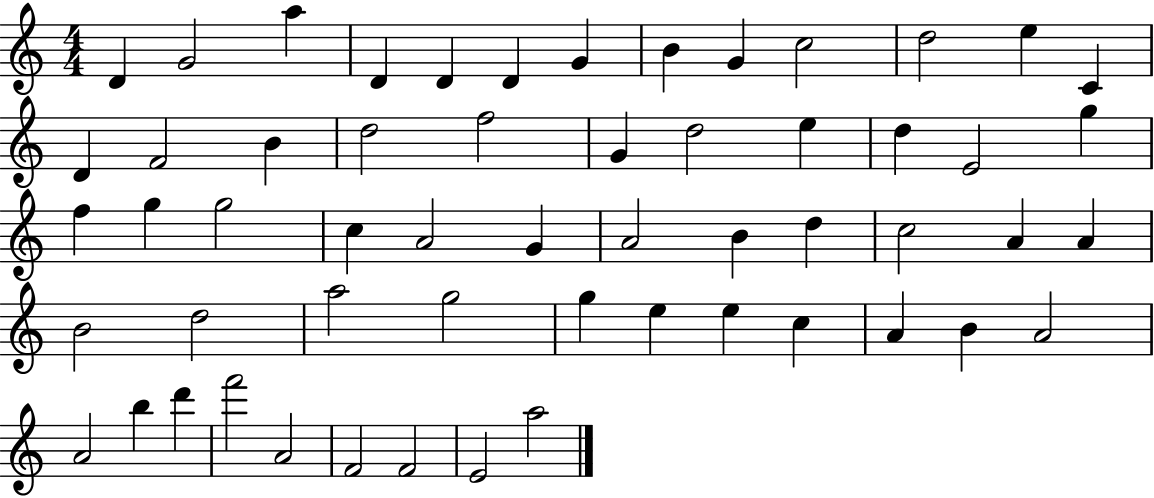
X:1
T:
M:4/4
L:1/8
K:C
D2 G4 a2 | D2 D2 D2 G2 | B2 G2 c4 | d4 e2 C2 |
D2 F4 B2 | d4 f4 | G2 d4 e2 | d2 E4 g2 |
f2 g2 g4 | c2 A4 G2 | A4 B2 d2 | c4 A2 A2 |
B4 d4 | a4 g4 | g2 e2 e2 c2 | A2 B2 A4 |
A4 b2 d'2 | f'4 A4 | F4 F4 | E4 a4 |]